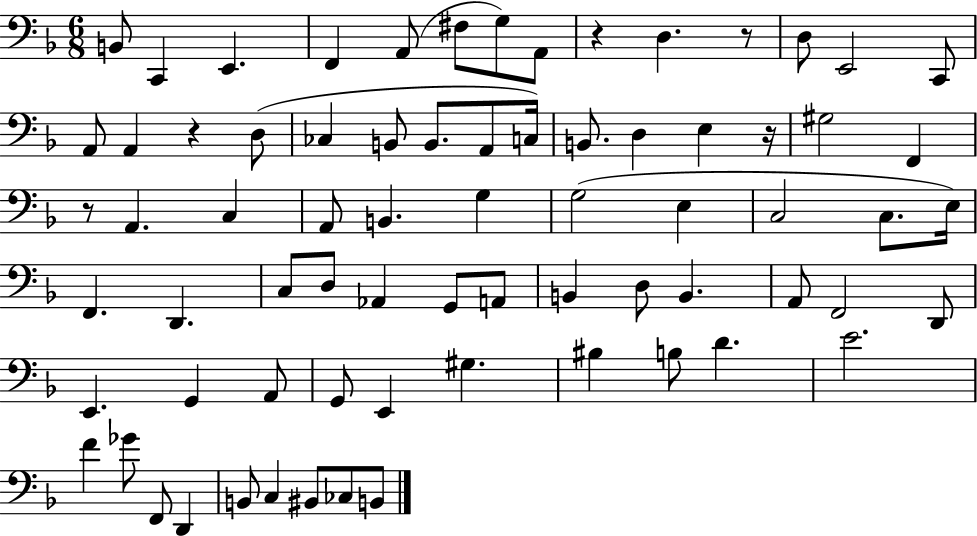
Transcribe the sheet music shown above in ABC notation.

X:1
T:
M:6/8
L:1/8
K:F clef=bass
=B,, C,,2 E,,3 | F,,2 (A,, ^F, G,) A,, | z2 D,3 z | D, E,,4 C,, |
A,, A,,2 z2 (D, | _C,2 =B,, =B,,3/2 A,, =C,/2) | =B,,3/2 D,2 E,2 z/2 | ^G,4 F,,2 |
z A,,3 C,2 | A,, =B,,3 G,2 | (G,4 E,2 | C,4 C,3/2 E,/2) |
F,,3 D,,3 | C, D, _A,,2 G,, =A,, | =B,,2 D, =B,,3 | A,, F,,4 D,, |
E,,3 G,,2 A,, | G,, E,,2 ^G,3 | ^B,2 =B, D3 | E6 |
F2 _G F,, D,,2 | =B,, C,2 ^B,, _C, =B,, |]